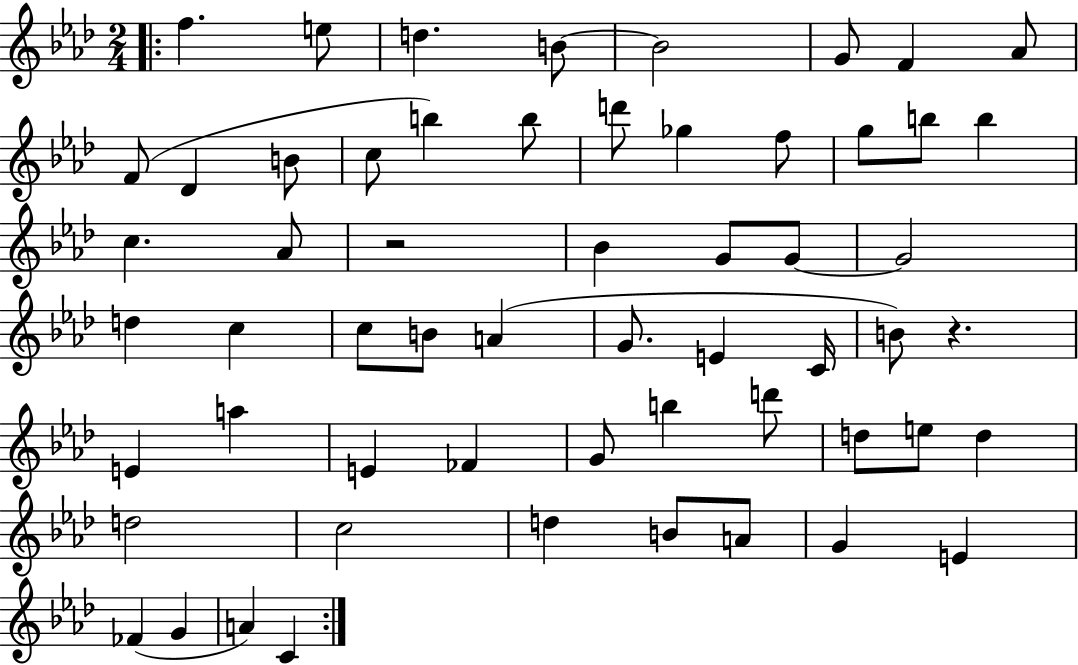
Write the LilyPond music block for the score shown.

{
  \clef treble
  \numericTimeSignature
  \time 2/4
  \key aes \major
  \repeat volta 2 { \bar ".|:" f''4. e''8 | d''4. b'8~ | b'2 | g'8 f'4 aes'8 | \break f'8( des'4 b'8 | c''8 b''4) b''8 | d'''8 ges''4 f''8 | g''8 b''8 b''4 | \break c''4. aes'8 | r2 | bes'4 g'8 g'8~ | g'2 | \break d''4 c''4 | c''8 b'8 a'4( | g'8. e'4 c'16 | b'8) r4. | \break e'4 a''4 | e'4 fes'4 | g'8 b''4 d'''8 | d''8 e''8 d''4 | \break d''2 | c''2 | d''4 b'8 a'8 | g'4 e'4 | \break fes'4( g'4 | a'4) c'4 | }
}